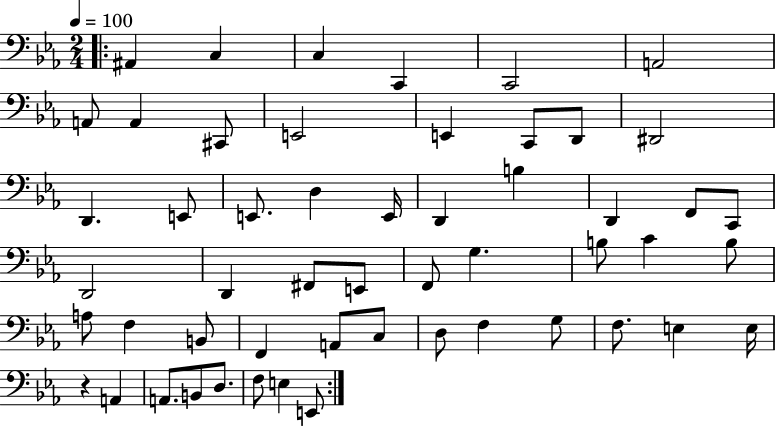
{
  \clef bass
  \numericTimeSignature
  \time 2/4
  \key ees \major
  \tempo 4 = 100
  \repeat volta 2 { \bar ".|:" ais,4 c4 | c4 c,4 | c,2 | a,2 | \break a,8 a,4 cis,8 | e,2 | e,4 c,8 d,8 | dis,2 | \break d,4. e,8 | e,8. d4 e,16 | d,4 b4 | d,4 f,8 c,8 | \break d,2 | d,4 fis,8 e,8 | f,8 g4. | b8 c'4 b8 | \break a8 f4 b,8 | f,4 a,8 c8 | d8 f4 g8 | f8. e4 e16 | \break r4 a,4 | a,8. b,8 d8. | f8 e4 e,8 | }
}